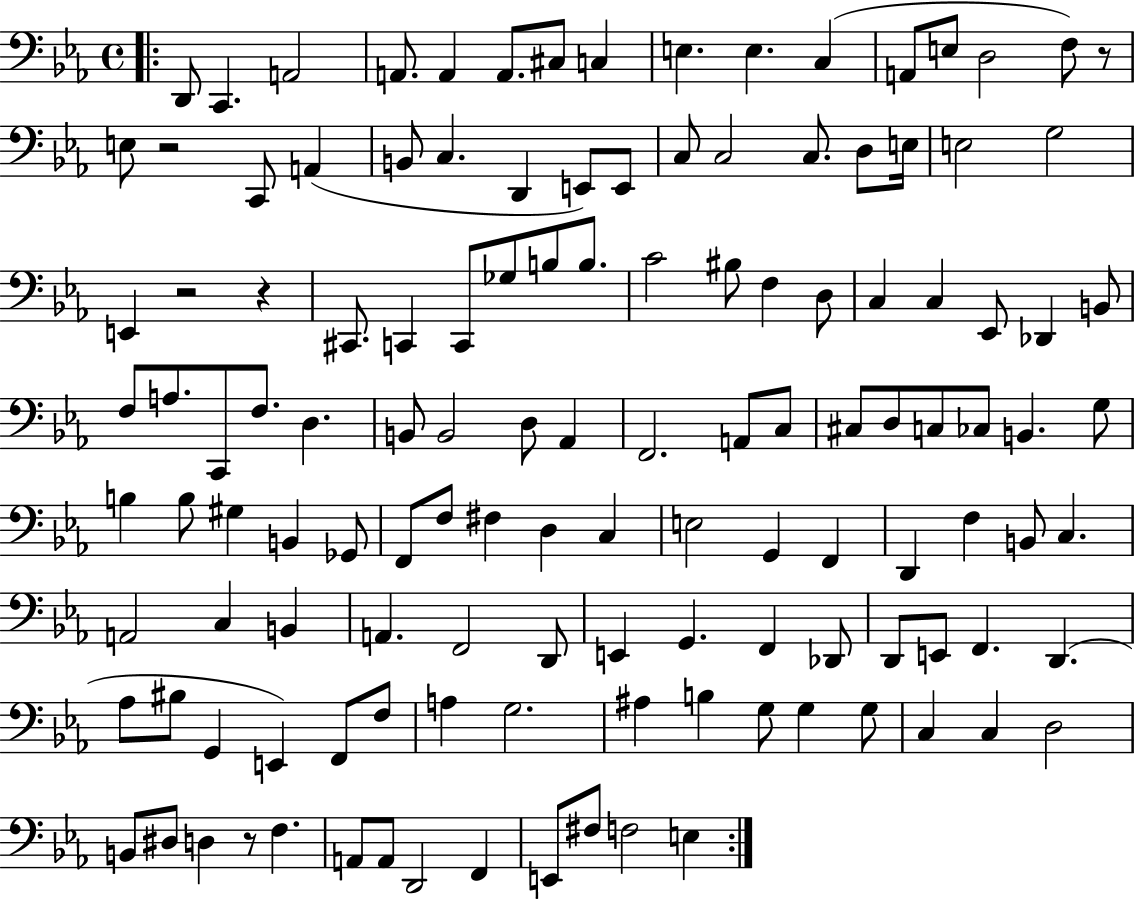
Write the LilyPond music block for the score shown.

{
  \clef bass
  \time 4/4
  \defaultTimeSignature
  \key ees \major
  \repeat volta 2 { \bar ".|:" d,8 c,4. a,2 | a,8. a,4 a,8. cis8 c4 | e4. e4. c4( | a,8 e8 d2 f8) r8 | \break e8 r2 c,8 a,4( | b,8 c4. d,4 e,8) e,8 | c8 c2 c8. d8 e16 | e2 g2 | \break e,4 r2 r4 | cis,8. c,4 c,8 ges8 b8 b8. | c'2 bis8 f4 d8 | c4 c4 ees,8 des,4 b,8 | \break f8 a8. c,8 f8. d4. | b,8 b,2 d8 aes,4 | f,2. a,8 c8 | cis8 d8 c8 ces8 b,4. g8 | \break b4 b8 gis4 b,4 ges,8 | f,8 f8 fis4 d4 c4 | e2 g,4 f,4 | d,4 f4 b,8 c4. | \break a,2 c4 b,4 | a,4. f,2 d,8 | e,4 g,4. f,4 des,8 | d,8 e,8 f,4. d,4.( | \break aes8 bis8 g,4 e,4) f,8 f8 | a4 g2. | ais4 b4 g8 g4 g8 | c4 c4 d2 | \break b,8 dis8 d4 r8 f4. | a,8 a,8 d,2 f,4 | e,8 fis8 f2 e4 | }
}